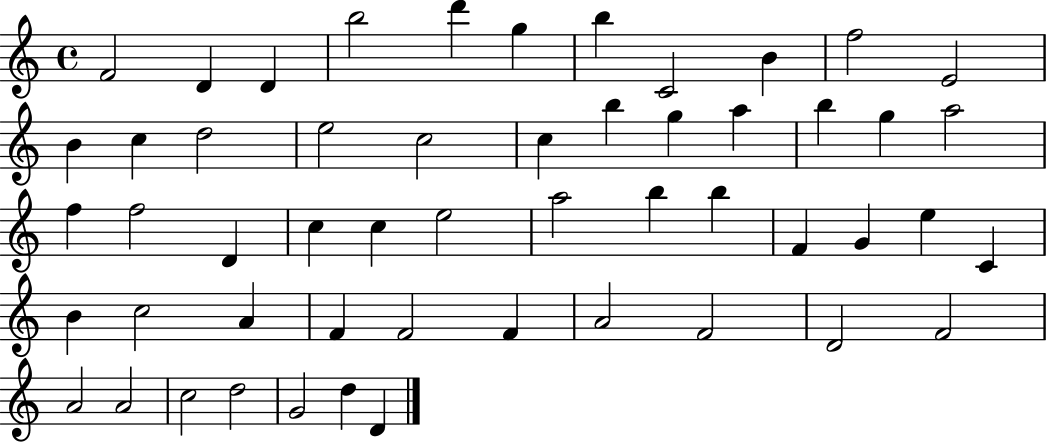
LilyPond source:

{
  \clef treble
  \time 4/4
  \defaultTimeSignature
  \key c \major
  f'2 d'4 d'4 | b''2 d'''4 g''4 | b''4 c'2 b'4 | f''2 e'2 | \break b'4 c''4 d''2 | e''2 c''2 | c''4 b''4 g''4 a''4 | b''4 g''4 a''2 | \break f''4 f''2 d'4 | c''4 c''4 e''2 | a''2 b''4 b''4 | f'4 g'4 e''4 c'4 | \break b'4 c''2 a'4 | f'4 f'2 f'4 | a'2 f'2 | d'2 f'2 | \break a'2 a'2 | c''2 d''2 | g'2 d''4 d'4 | \bar "|."
}